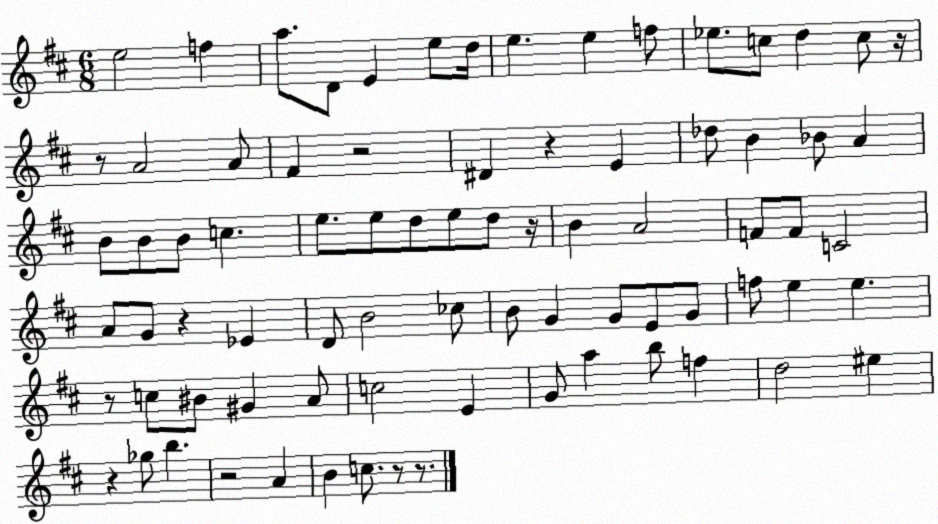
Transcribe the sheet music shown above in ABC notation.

X:1
T:
M:6/8
L:1/8
K:D
e4 =f2 | a3/2 D E2 e d/2 | e3 e2 =f | _e3/2 =c d2 =c z/2 |
z A4 A | F2 z4 | ^D2 z2 E2 | _d B2 _B A2 |
B B B =c3 | e3/2 e d e d z/2 | B2 A4 | =F =F =C4 |
A G z2 _E2 | D B4 _c | B G2 G E G | =f e2 e3 |
z =c ^B ^G2 A | =c4 E2 | G a2 b =f2 | d4 ^e2 |
z2 _g b3 | z4 A2 | B2 =c3/2 z z3/2 |]